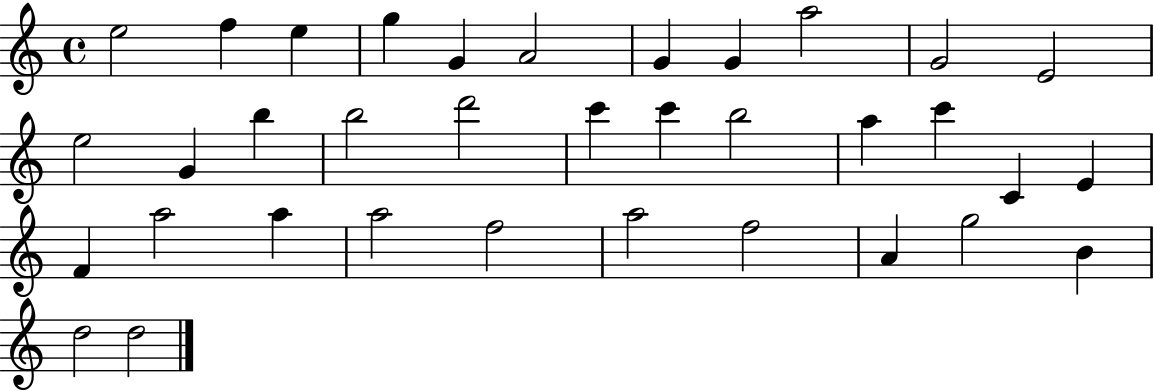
X:1
T:
M:C
L:1/8
K:C
e4 f2 e2 | g2 G2 A4 | G2 G2 a4 | G4 E4 |
e4 G2 b2 | b4 d'4 | c'2 c'2 b4 | a2 c'2 C2 E2 |
F2 a4 a2 | a4 f4 | a4 f4 | A2 g4 B2 |
d4 d4 |]